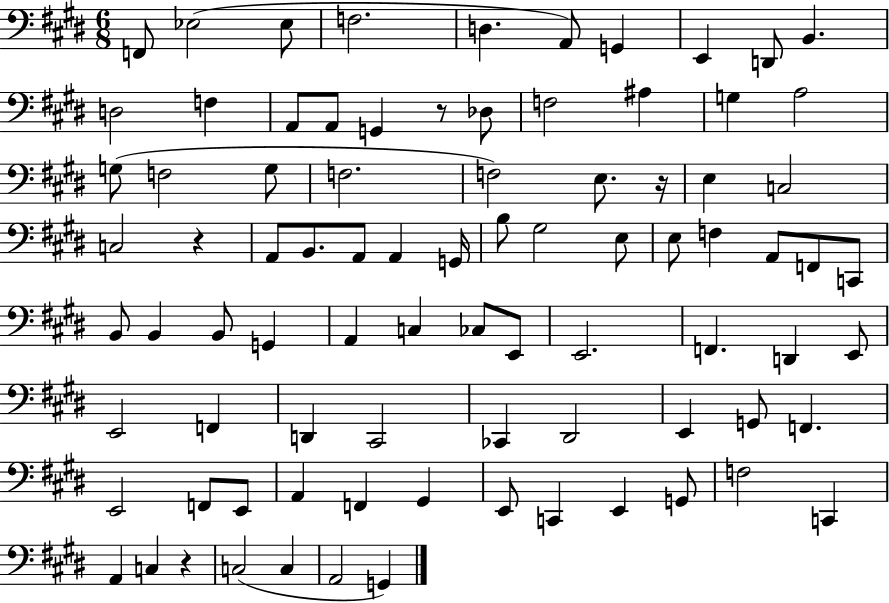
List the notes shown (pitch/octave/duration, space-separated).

F2/e Eb3/h Eb3/e F3/h. D3/q. A2/e G2/q E2/q D2/e B2/q. D3/h F3/q A2/e A2/e G2/q R/e Db3/e F3/h A#3/q G3/q A3/h G3/e F3/h G3/e F3/h. F3/h E3/e. R/s E3/q C3/h C3/h R/q A2/e B2/e. A2/e A2/q G2/s B3/e G#3/h E3/e E3/e F3/q A2/e F2/e C2/e B2/e B2/q B2/e G2/q A2/q C3/q Cb3/e E2/e E2/h. F2/q. D2/q E2/e E2/h F2/q D2/q C#2/h Cb2/q D#2/h E2/q G2/e F2/q. E2/h F2/e E2/e A2/q F2/q G#2/q E2/e C2/q E2/q G2/e F3/h C2/q A2/q C3/q R/q C3/h C3/q A2/h G2/q